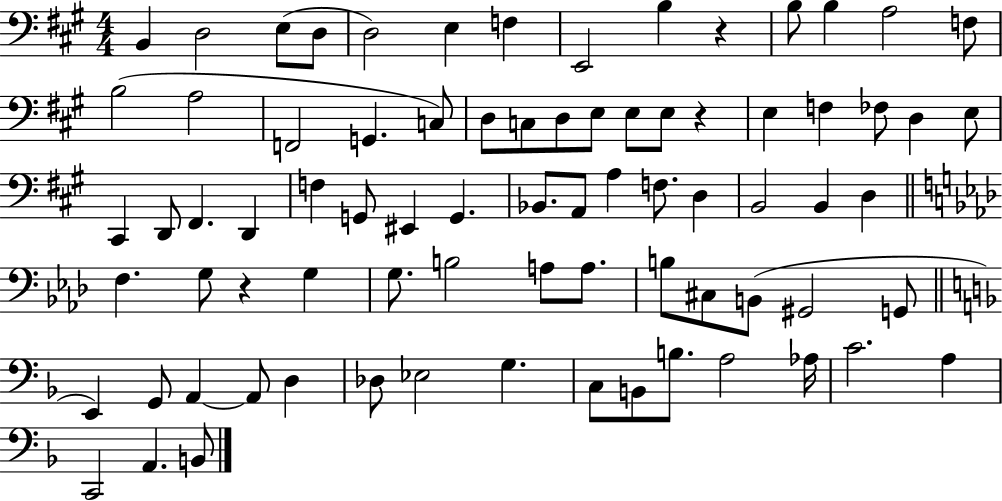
{
  \clef bass
  \numericTimeSignature
  \time 4/4
  \key a \major
  b,4 d2 e8( d8 | d2) e4 f4 | e,2 b4 r4 | b8 b4 a2 f8 | \break b2( a2 | f,2 g,4. c8) | d8 c8 d8 e8 e8 e8 r4 | e4 f4 fes8 d4 e8 | \break cis,4 d,8 fis,4. d,4 | f4 g,8 eis,4 g,4. | bes,8. a,8 a4 f8. d4 | b,2 b,4 d4 | \break \bar "||" \break \key f \minor f4. g8 r4 g4 | g8. b2 a8 a8. | b8 cis8 b,8( gis,2 g,8 | \bar "||" \break \key f \major e,4) g,8 a,4~ a,8 d4 | des8 ees2 g4. | c8 b,8 b8. a2 aes16 | c'2. a4 | \break c,2 a,4. b,8 | \bar "|."
}